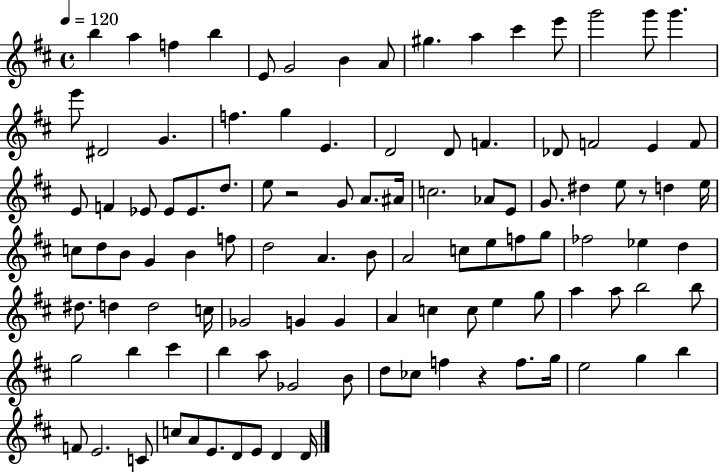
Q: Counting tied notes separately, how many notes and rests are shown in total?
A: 107